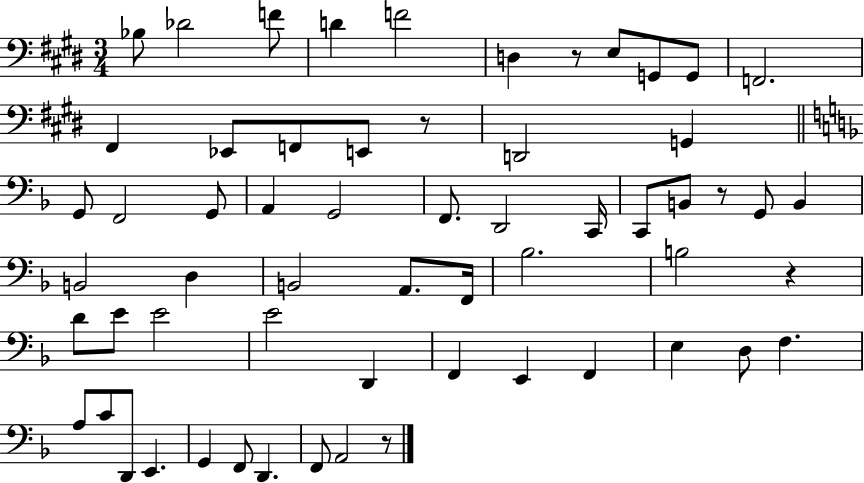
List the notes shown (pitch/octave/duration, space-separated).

Bb3/e Db4/h F4/e D4/q F4/h D3/q R/e E3/e G2/e G2/e F2/h. F#2/q Eb2/e F2/e E2/e R/e D2/h G2/q G2/e F2/h G2/e A2/q G2/h F2/e. D2/h C2/s C2/e B2/e R/e G2/e B2/q B2/h D3/q B2/h A2/e. F2/s Bb3/h. B3/h R/q D4/e E4/e E4/h E4/h D2/q F2/q E2/q F2/q E3/q D3/e F3/q. A3/e C4/e D2/e E2/q. G2/q F2/e D2/q. F2/e A2/h R/e